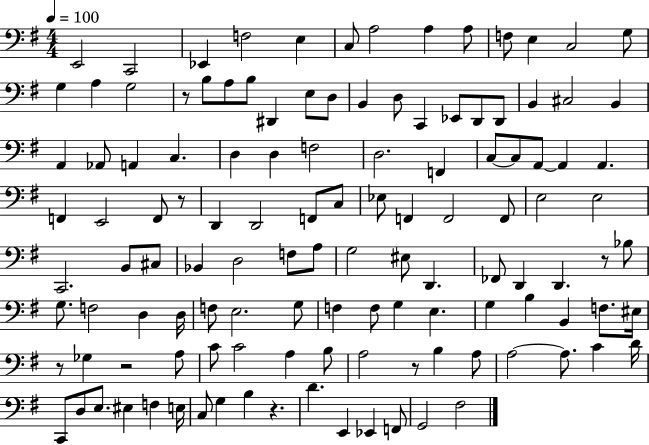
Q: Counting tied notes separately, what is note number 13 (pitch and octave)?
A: G3